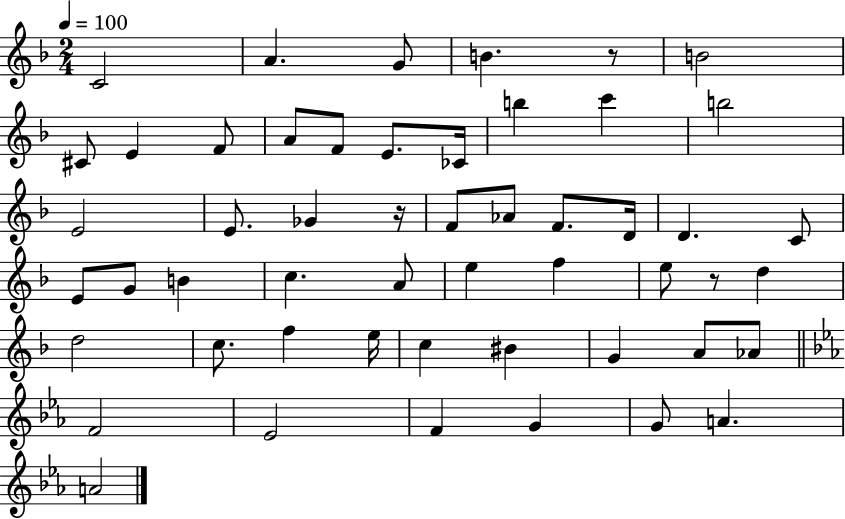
X:1
T:
M:2/4
L:1/8
Q:1/4=100
K:F
C4 | A3 G | =B3 z | =B4 |
^C E2 F | A F E3/2 _C/2 | =b2 c'2 | =b4 |
E4 | E3/2 _G2 z/2 | F _A F3/2 D/2 | D3 C |
E G =B2 | c3 A | e2 f2 | e z d2 |
d4 | c3/2 f2 e/2 | c2 ^B2 | G2 A _A ||
K:Eb
F4 | E4 | F2 G2 | G =A3 |
=A4 |]